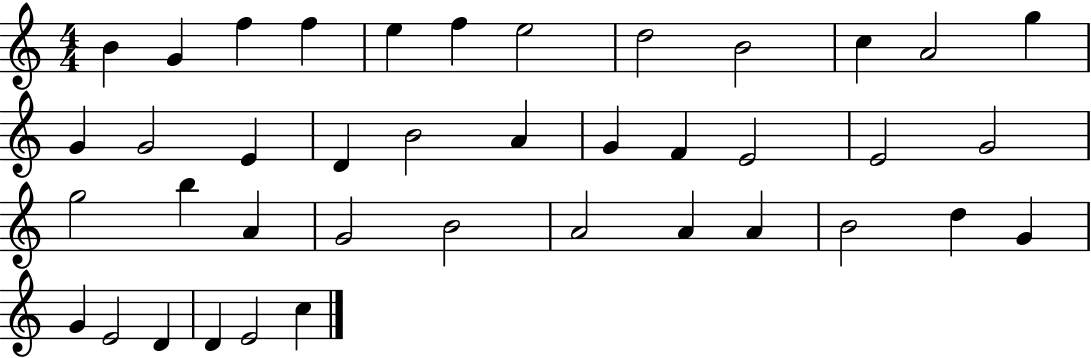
X:1
T:
M:4/4
L:1/8
K:C
B2 G2 f2 f2 | e2 f2 e4 | d4 B4 | c2 A4 g2 |
G2 G4 E2 | D2 B4 A2 | G2 F2 E4 | E4 G4 |
g4 b2 A2 | G4 B4 | A4 A2 A2 | B4 d2 G2 |
G2 E4 D2 | D2 E4 c2 |]